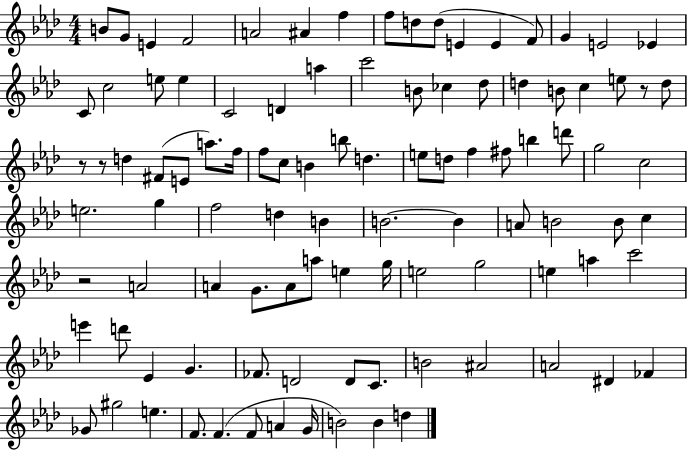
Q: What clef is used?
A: treble